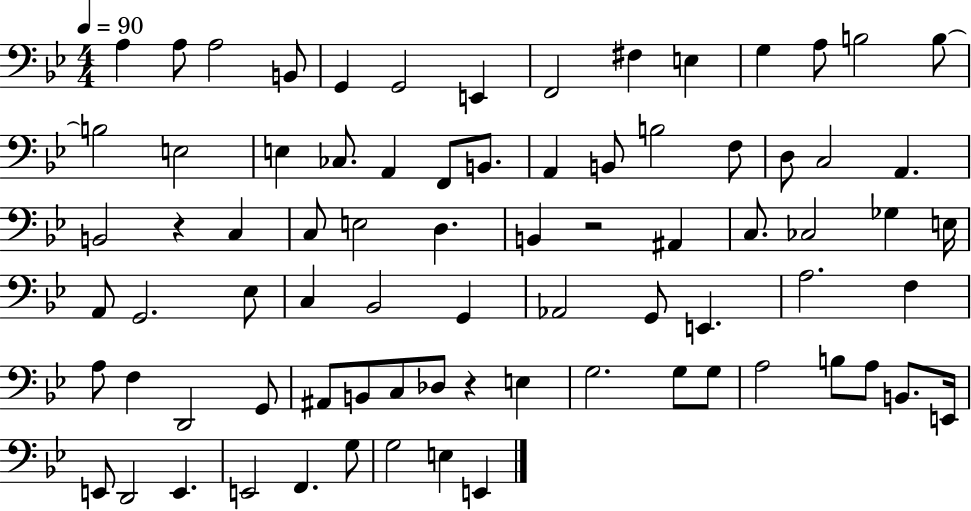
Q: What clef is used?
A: bass